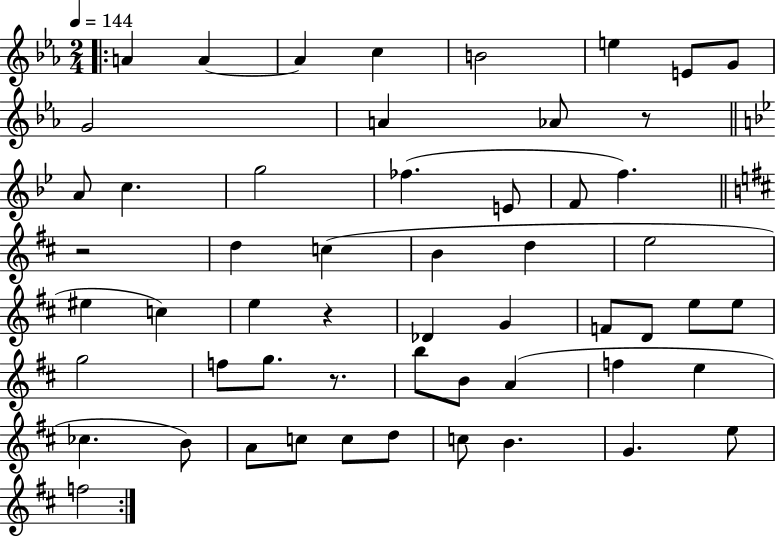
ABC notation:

X:1
T:
M:2/4
L:1/8
Q:1/4=144
K:Eb
|: =A2 =A2- | =A2 c2 | =B4 | =e2 =E G |
G4 | =A2 _A z ||
K:Gm
A c3 | g4 | (_f3 =E | F f3) ||
K:D
z4 | d2 (=c2 | B2 d2 | e4 |
^e2 =c2) | e2 z2 | _D2 G2 | =F D e e |
g4 | =f g3/2 z3/2 | b B (A2 | =f2 e2 |
_c3 B) | A =c =c d | =c B3 | G3 e |
=f4 :|